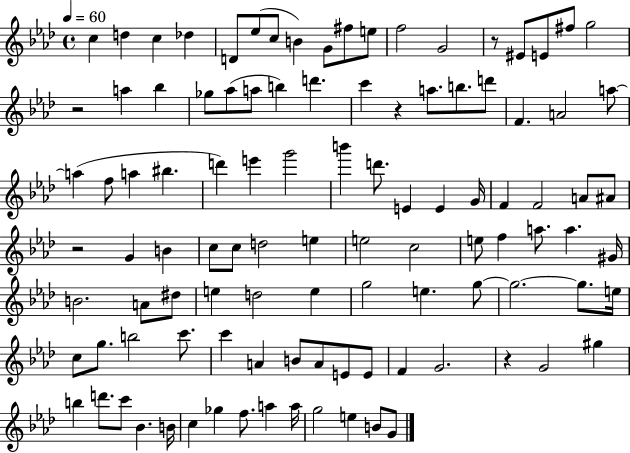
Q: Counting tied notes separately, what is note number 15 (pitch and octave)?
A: E4